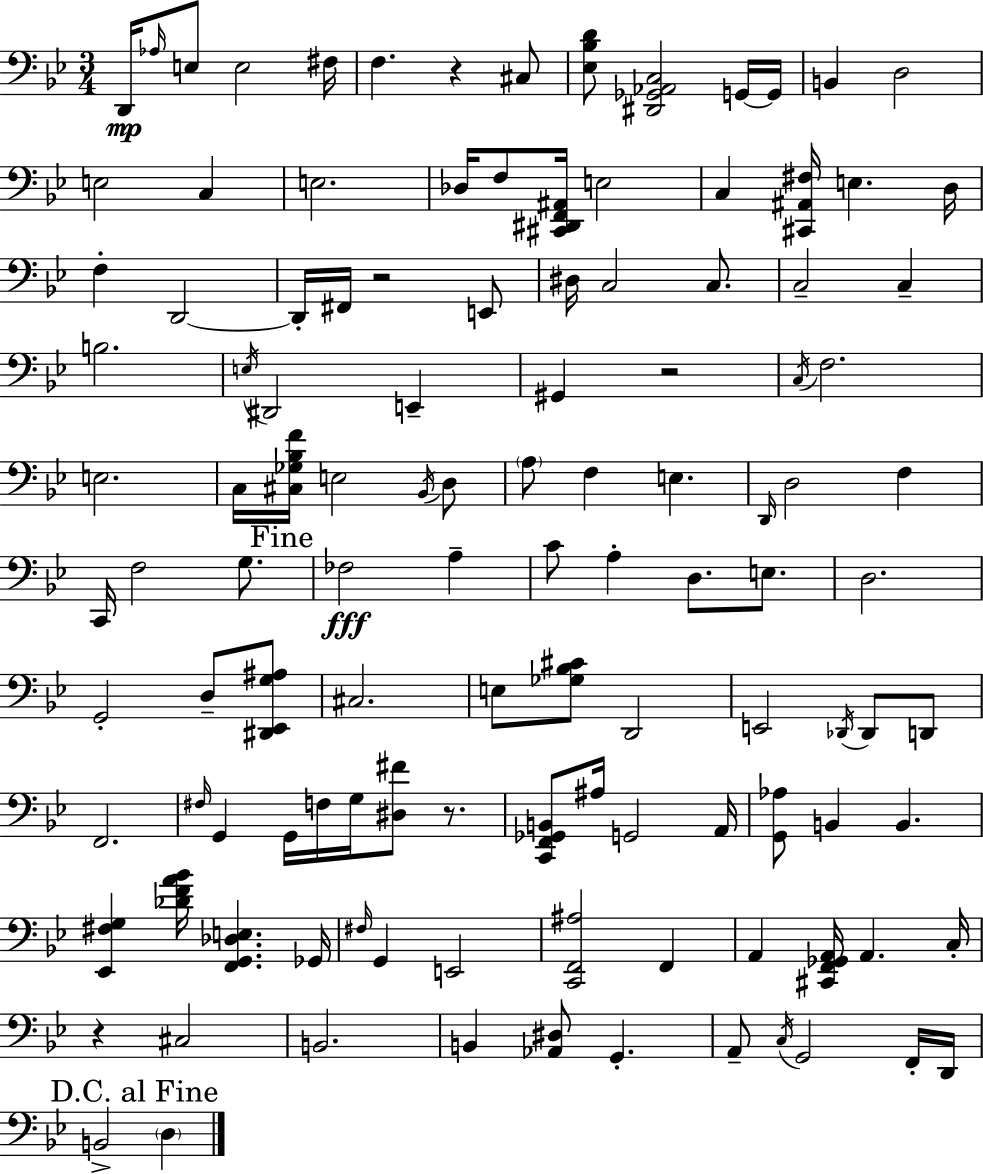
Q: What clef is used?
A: bass